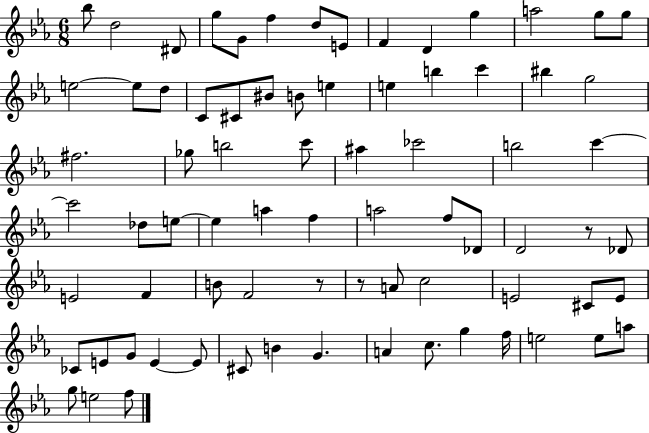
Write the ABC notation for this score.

X:1
T:
M:6/8
L:1/8
K:Eb
b d4 ^D | g G f2 d =E | F2 D2 g2 | =a4 g g |
=e4- =e d | C ^C ^B =B =e2 | =e2 =b2 c'2 | ^b2 g4 |
^f6 | _g =b4 c' | ^a2 _c'4 | =b4 c'2- |
c'4 _d =e- | =e2 =a2 f2 | =a4 f _D | D4 z _D |
=E4 F2 | =B F4 z | z =A c4 | =E4 ^C =E |
_C =E G =E2- =E | ^C =B2 G3 | =A2 c3/2 g2 f/2 | =e4 =e =a |
g =e4 f |]